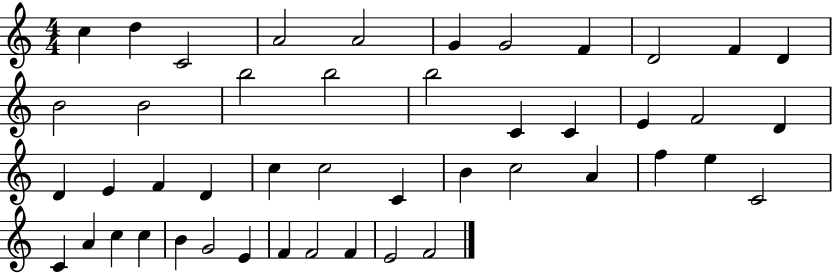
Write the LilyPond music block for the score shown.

{
  \clef treble
  \numericTimeSignature
  \time 4/4
  \key c \major
  c''4 d''4 c'2 | a'2 a'2 | g'4 g'2 f'4 | d'2 f'4 d'4 | \break b'2 b'2 | b''2 b''2 | b''2 c'4 c'4 | e'4 f'2 d'4 | \break d'4 e'4 f'4 d'4 | c''4 c''2 c'4 | b'4 c''2 a'4 | f''4 e''4 c'2 | \break c'4 a'4 c''4 c''4 | b'4 g'2 e'4 | f'4 f'2 f'4 | e'2 f'2 | \break \bar "|."
}